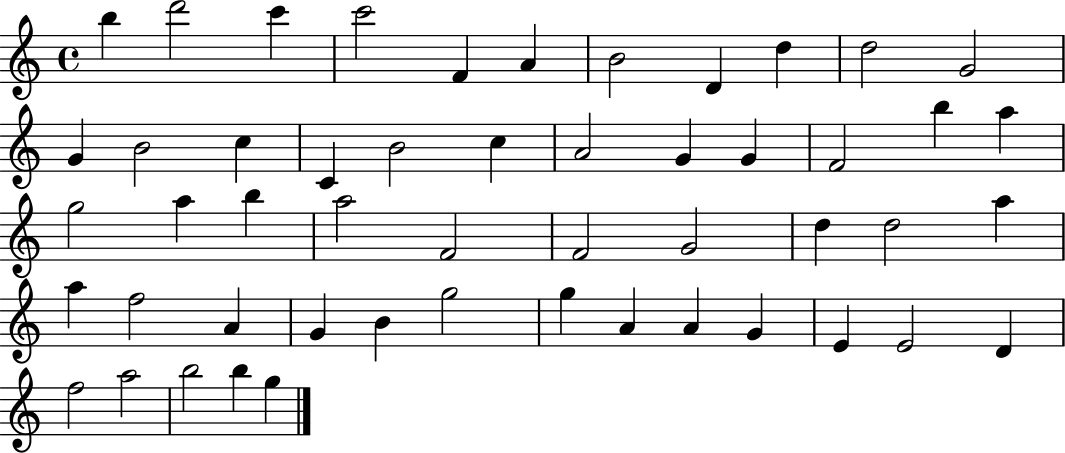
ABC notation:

X:1
T:
M:C
L:1/8
K:C
b2 d'4 c'2 | c'4 F2 A2 | B4 D2 d2 | d4 G4 |
G2 B4 c2 | C2 B4 c2 | A4 G2 G2 | F4 b2 a2 |
g4 a2 b2 | a4 F4 | F4 G4 | d2 d4 a2 |
a2 f4 A2 | G2 B2 g4 | g2 A2 A2 G2 | E2 E4 D2 |
f4 a4 | b4 b2 g2 |]